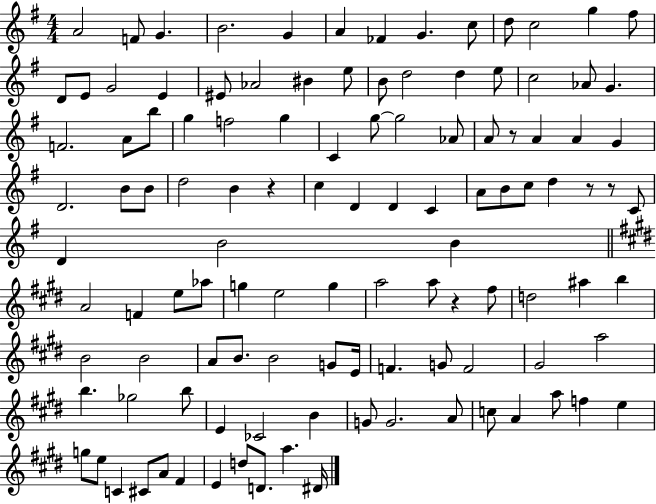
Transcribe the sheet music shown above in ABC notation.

X:1
T:
M:4/4
L:1/8
K:G
A4 =F G3 | B6 G2 | A2 _F2 G3 c | d c4 g2 f |
D E G4 E2 | ^E _A4 ^B2 =e | B d4 d2 e | c4 _A G3 |
=F6 A b | g2 =f4 g2 | C2 g- g4 _A | A z A2 A2 G2 |
D6 B B | d4 B2 z2 | c2 D2 D2 C2 | A B c d2 z z C |
D2 B4 B2 ||
K:E
A4 =F2 e _a | =g2 e4 =g2 | a4 a z2 f | =d4 ^a2 b2 |
B4 B4 | A B3/2 B4 =G E/2 | =F3 =G =F4 | G4 a4 |
b3 _g4 b | E2 _C4 B2 | =G =G6 A | =c A2 a =f2 e2 |
=g e =C2 ^C A F2 | E2 =d =D3/2 a3 ^D/2 |]